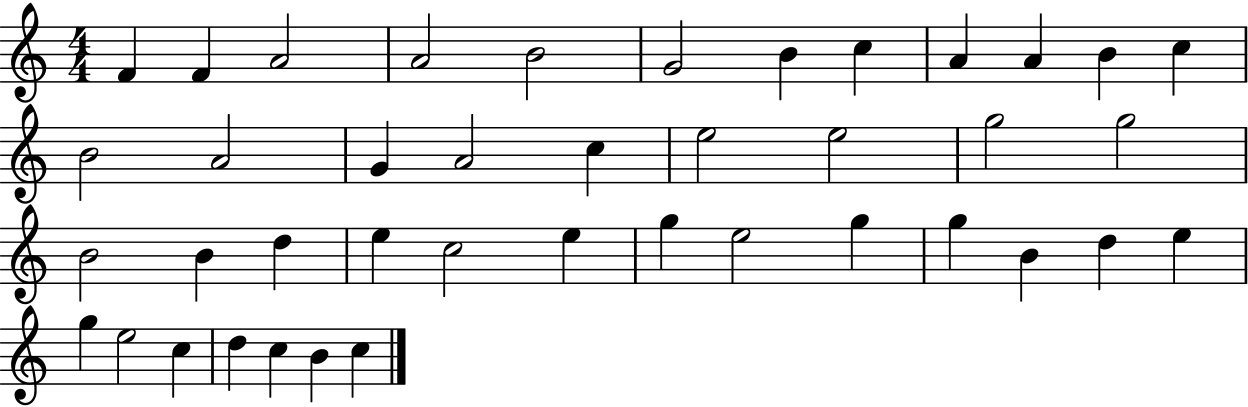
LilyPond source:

{
  \clef treble
  \numericTimeSignature
  \time 4/4
  \key c \major
  f'4 f'4 a'2 | a'2 b'2 | g'2 b'4 c''4 | a'4 a'4 b'4 c''4 | \break b'2 a'2 | g'4 a'2 c''4 | e''2 e''2 | g''2 g''2 | \break b'2 b'4 d''4 | e''4 c''2 e''4 | g''4 e''2 g''4 | g''4 b'4 d''4 e''4 | \break g''4 e''2 c''4 | d''4 c''4 b'4 c''4 | \bar "|."
}